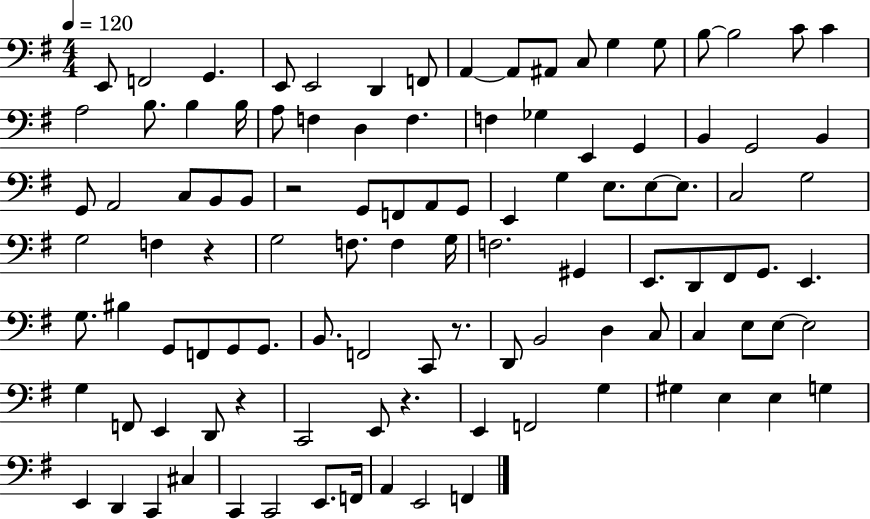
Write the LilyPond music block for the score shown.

{
  \clef bass
  \numericTimeSignature
  \time 4/4
  \key g \major
  \tempo 4 = 120
  e,8 f,2 g,4. | e,8 e,2 d,4 f,8 | a,4~ a,8 ais,8 c8 g4 g8 | b8~ b2 c'8 c'4 | \break a2 b8. b4 b16 | a8 f4 d4 f4. | f4 ges4 e,4 g,4 | b,4 g,2 b,4 | \break g,8 a,2 c8 b,8 b,8 | r2 g,8 f,8 a,8 g,8 | e,4 g4 e8. e8~ e8. | c2 g2 | \break g2 f4 r4 | g2 f8. f4 g16 | f2. gis,4 | e,8. d,8 fis,8 g,8. e,4. | \break g8. bis4 g,8 f,8 g,8 g,8. | b,8. f,2 c,8 r8. | d,8 b,2 d4 c8 | c4 e8 e8~ e2 | \break g4 f,8 e,4 d,8 r4 | c,2 e,8 r4. | e,4 f,2 g4 | gis4 e4 e4 g4 | \break e,4 d,4 c,4 cis4 | c,4 c,2 e,8. f,16 | a,4 e,2 f,4 | \bar "|."
}